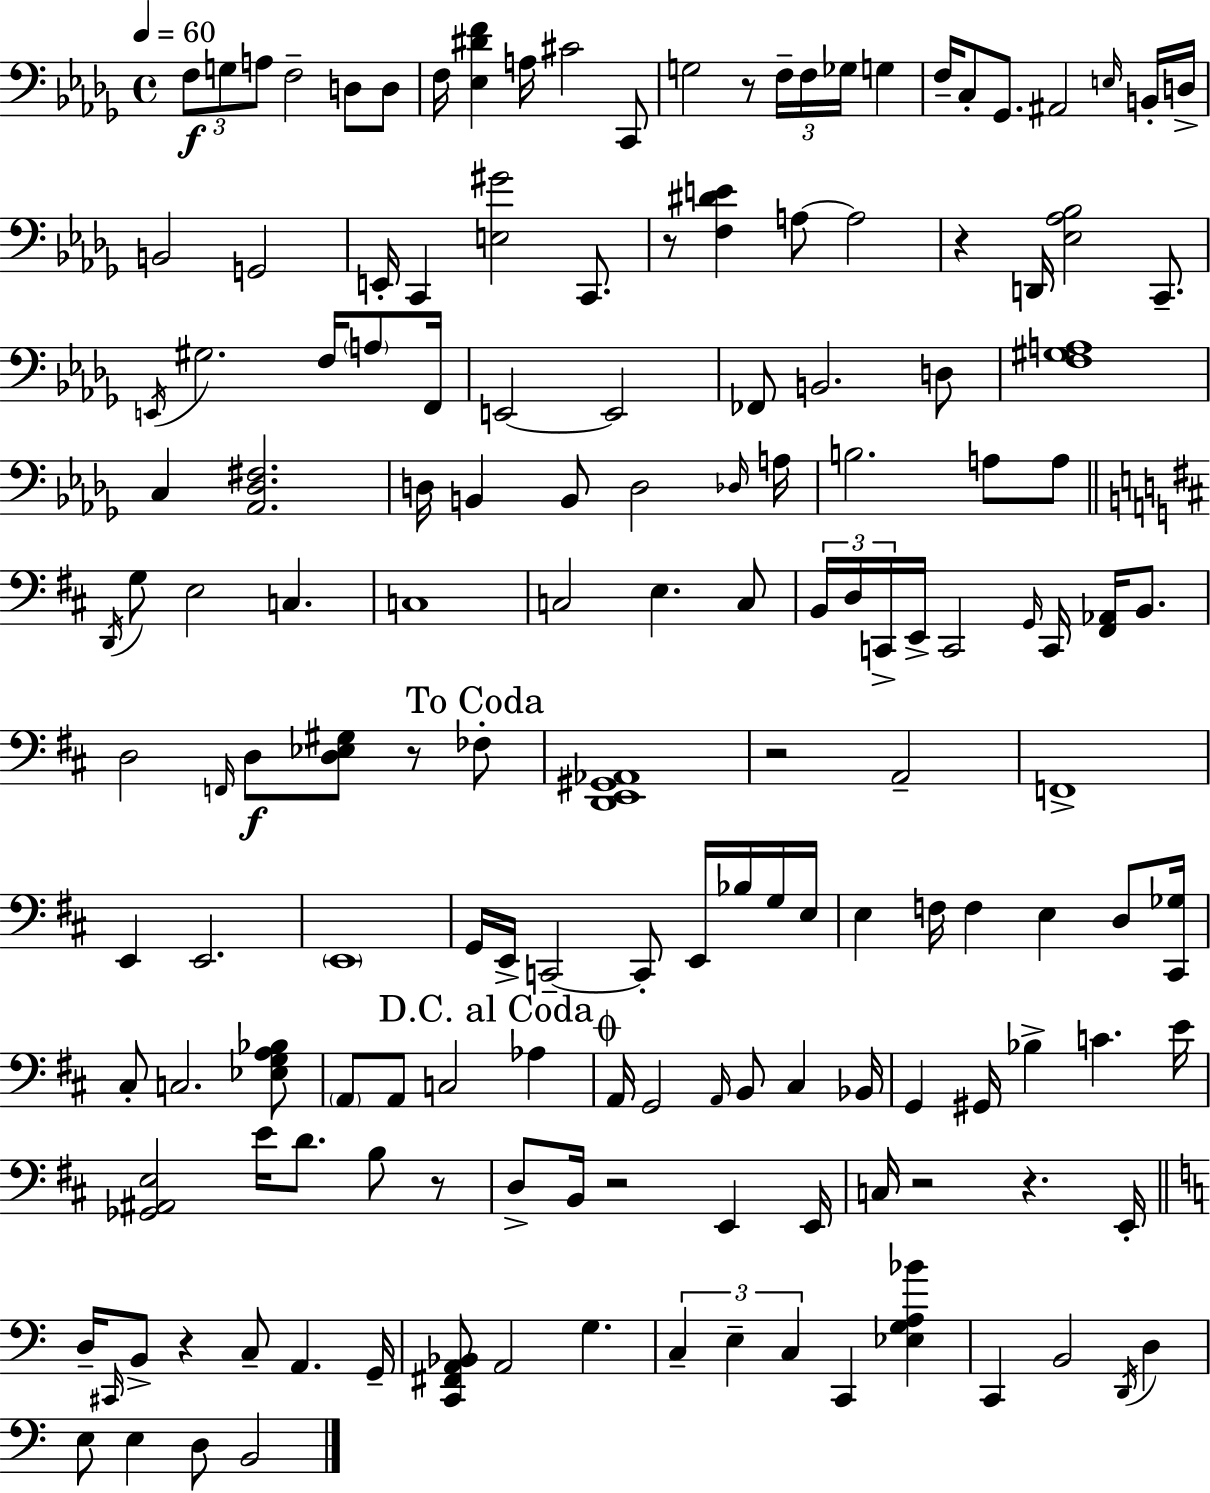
{
  \clef bass
  \time 4/4
  \defaultTimeSignature
  \key bes \minor
  \tempo 4 = 60
  \tuplet 3/2 { f8\f g8 a8 } f2-- d8 d8 | f16 <ees dis' f'>4 a16 cis'2 c,8 | g2 r8 \tuplet 3/2 { f16-- f16 ges16 } g4 | f16-- c8-. ges,8. ais,2 \grace { e16 } b,16-. d16-> | \break b,2 g,2 | e,16-. c,4 <e gis'>2 c,8. | r8 <f dis' e'>4 a8~ a2 | r4 d,16 <ees aes bes>2 c,8.-- | \break \acciaccatura { e,16 } gis2. f16 \parenthesize a8 f,16 | e,2~ e,2 | fes,8 b,2. d8 | <f gis a>1 | \break c4 <aes, des fis>2. | d16 b,4 b,8 d2 \grace { des16 } a16 | b2. a8 a8 | \bar "||" \break \key d \major \acciaccatura { d,16 } g8 e2 c4. | c1 | c2 e4. c8 | \tuplet 3/2 { b,16 d16 c,16-> } e,16-> c,2 \grace { g,16 } c,16 <fis, aes,>16 b,8. | \break d2 \grace { f,16 } d8\f <d ees gis>8 r8 fes8-. | \once \override Score.RehearsalMark.break-visibility = #begin-of-line-invisible \once \override Score.RehearsalMark.self-alignment-X = #RIGHT \mark "To Coda" <d, e, gis, aes,>1 | r2 a,2-- | f,1-> | \break e,4 e,2. | \parenthesize e,1 | g,16 e,16-> c,2--~ c,8-. e,16 bes16 g16 e16 | e4 f16 f4 e4 d8 <cis, ges>16 | \break cis8-. c2. <ees g a bes>8 | \parenthesize a,8 a,8 c2 aes4 | \once \override Score.RehearsalMark.break-visibility = #begin-of-line-invisible \once \override Score.RehearsalMark.self-alignment-X = #RIGHT \mark "D.C. al Coda" <>^\markup { \musicglyph "scripts.coda" } a,16 g,2 \grace { a,16 } b,8 cis4 bes,16 | g,4 gis,16 bes4-> c'4. e'16 | \break <ges, ais, e>2 e'16 d'8. b8 r8 | d8-> b,16 r2 e,4 e,16 | c16 r2 r4. e,16-. | \bar "||" \break \key c \major d16-- \grace { cis,16 } b,8-> r4 c8-- a,4. g,16-- | <c, fis, a, bes,>8 a,2 g4. | \tuplet 3/2 { c4-- e4-- c4 } c,4 <ees g a bes'>4 | c,4 b,2 \acciaccatura { d,16 } d4 | \break e8 e4 d8 b,2 | \bar "|."
}